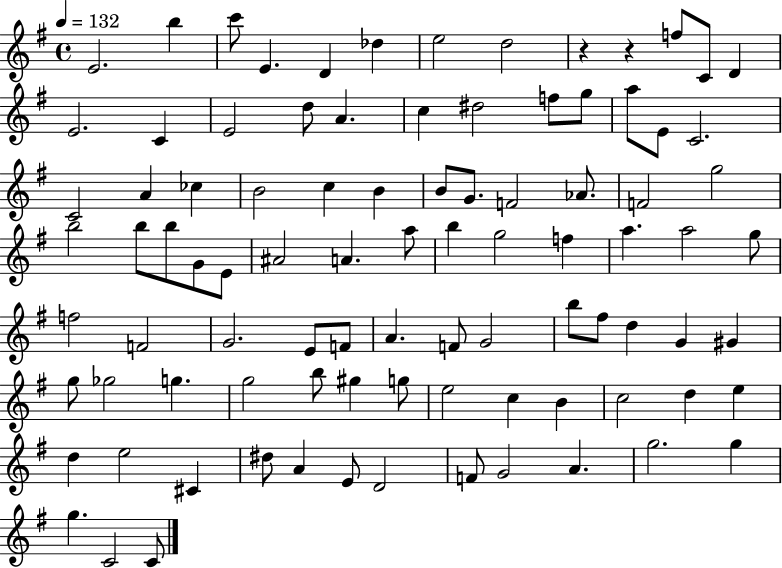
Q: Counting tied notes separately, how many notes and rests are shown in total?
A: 92